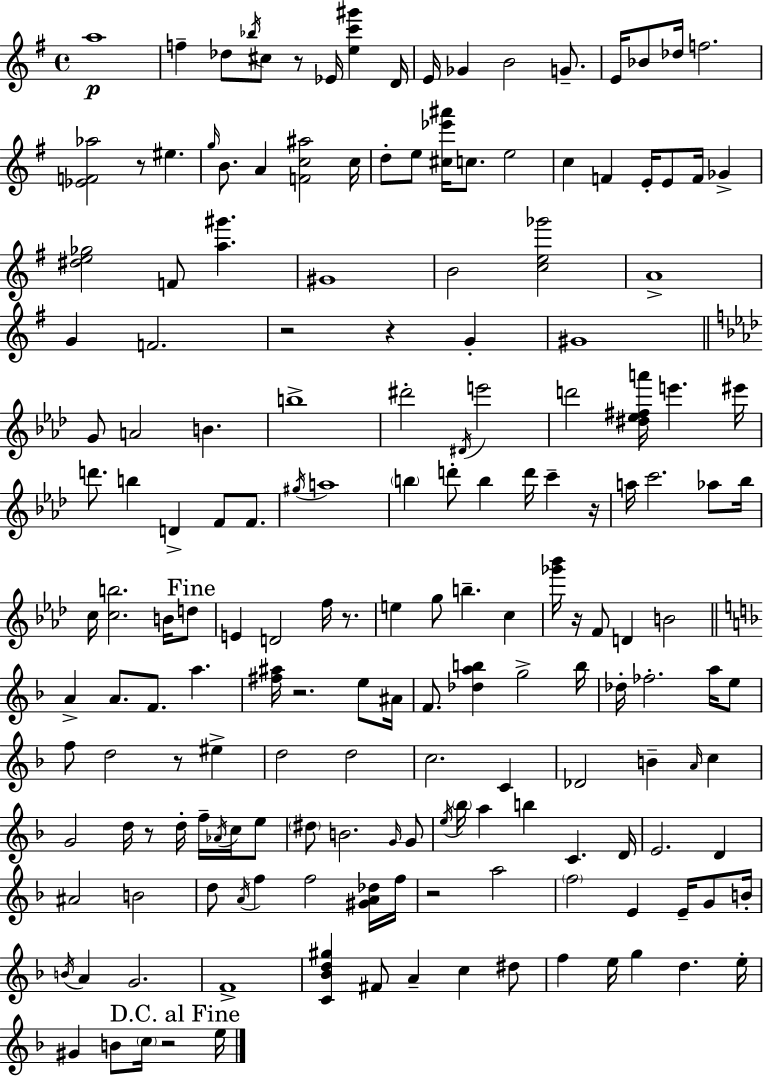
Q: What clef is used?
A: treble